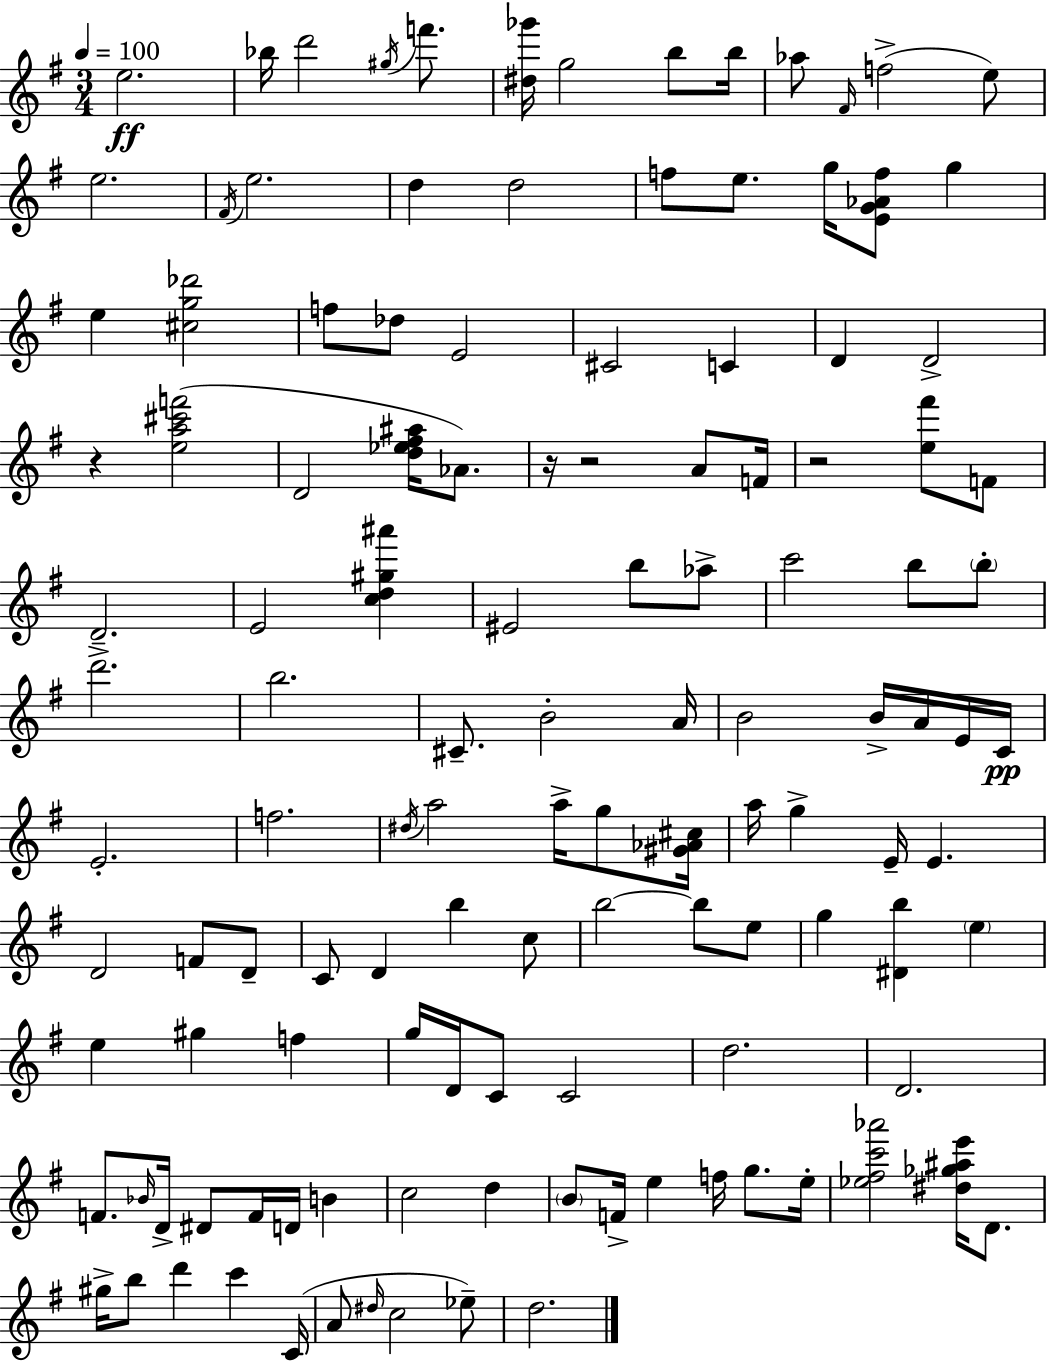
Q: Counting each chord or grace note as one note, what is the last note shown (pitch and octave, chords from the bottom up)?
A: D5